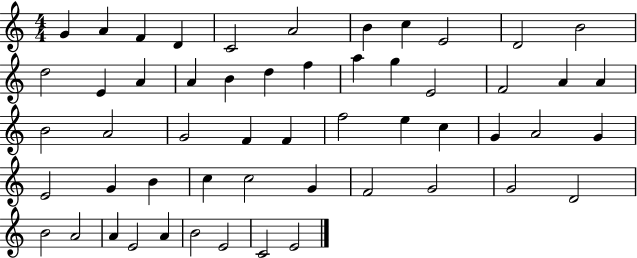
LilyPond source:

{
  \clef treble
  \numericTimeSignature
  \time 4/4
  \key c \major
  g'4 a'4 f'4 d'4 | c'2 a'2 | b'4 c''4 e'2 | d'2 b'2 | \break d''2 e'4 a'4 | a'4 b'4 d''4 f''4 | a''4 g''4 e'2 | f'2 a'4 a'4 | \break b'2 a'2 | g'2 f'4 f'4 | f''2 e''4 c''4 | g'4 a'2 g'4 | \break e'2 g'4 b'4 | c''4 c''2 g'4 | f'2 g'2 | g'2 d'2 | \break b'2 a'2 | a'4 e'2 a'4 | b'2 e'2 | c'2 e'2 | \break \bar "|."
}